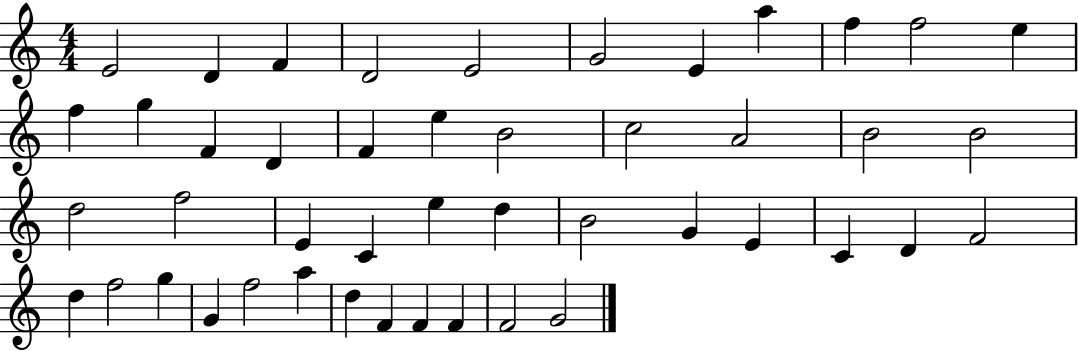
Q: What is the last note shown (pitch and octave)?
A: G4